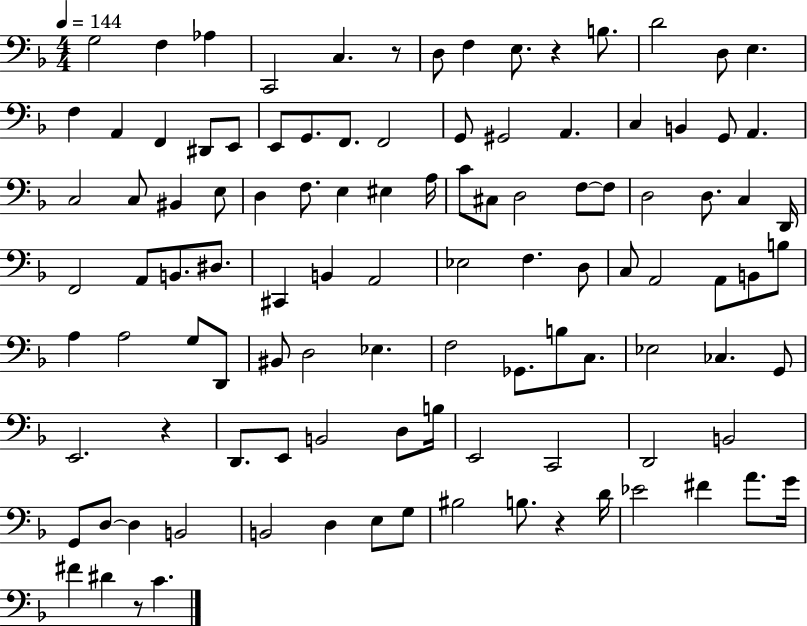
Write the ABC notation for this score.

X:1
T:
M:4/4
L:1/8
Q:1/4=144
K:F clef=bass
G,4 F,2 _A,2 | C,,4 C,3 z | D, F,2 E,3/2 z2 =B,3/2 | D4 D, E,3 |
F,2 A,,2 F,,2 ^D,, E,, | E,, G,,3/2 F,,3/2 F,,4 | G,, ^G,,4 A,,3 | C,2 =B,,2 G,, A,,3 |
C,4 C, ^B,,2 E, | D,2 F,3/2 E,2 ^E,2 A,/2 | C ^C, D,4 F,- F, | D,4 D,3/2 C,2 D,,/2 |
F,,4 A,, =B,,3/2 ^D,3/2 | ^C,,2 =B,,2 A,,4 | _E,4 F,3 D, | C, A,,4 A,, =B,, =B, |
A,2 A,4 G, D,, | ^B,, D,4 _E,3 | F,4 _G,,3/2 =B, C,3/2 | _E,4 _C,3 G,, |
E,,6 z2 | D,,3/2 E,, =B,,4 D, =B,/2 | E,,4 C,,4 | D,,4 =B,,4 |
G,, D,- D,2 =B,,4 | =B,,4 D,2 E, G, | ^B,4 =B,3/2 z2 D/2 | _E4 ^F2 A3/2 G/2 |
^F2 ^D2 z C3 |]